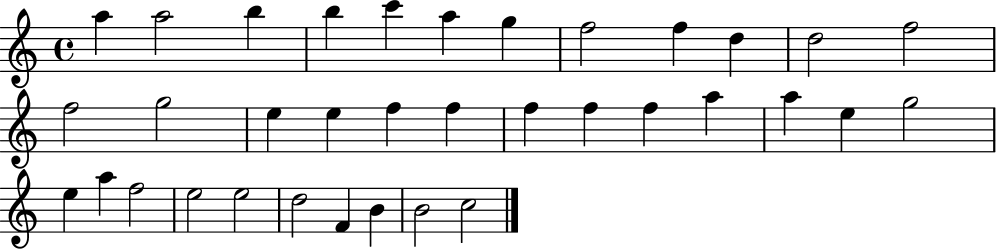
{
  \clef treble
  \time 4/4
  \defaultTimeSignature
  \key c \major
  a''4 a''2 b''4 | b''4 c'''4 a''4 g''4 | f''2 f''4 d''4 | d''2 f''2 | \break f''2 g''2 | e''4 e''4 f''4 f''4 | f''4 f''4 f''4 a''4 | a''4 e''4 g''2 | \break e''4 a''4 f''2 | e''2 e''2 | d''2 f'4 b'4 | b'2 c''2 | \break \bar "|."
}